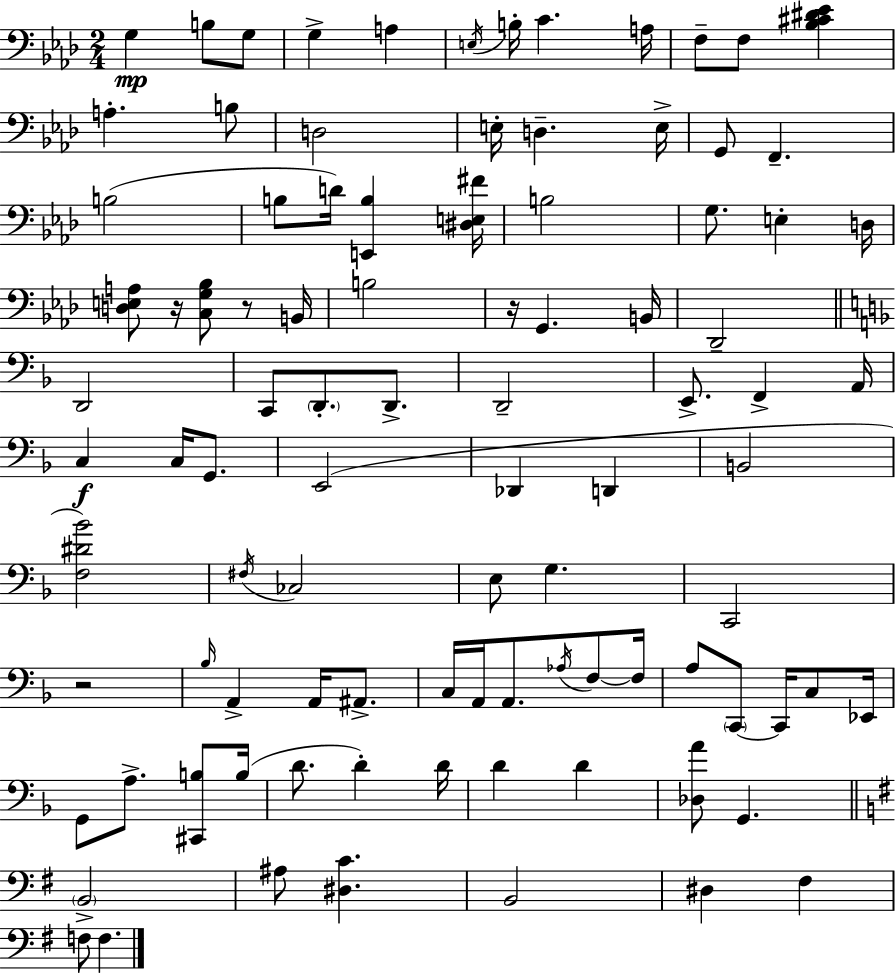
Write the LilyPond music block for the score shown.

{
  \clef bass
  \numericTimeSignature
  \time 2/4
  \key aes \major
  g4\mp b8 g8 | g4-> a4 | \acciaccatura { e16 } b16-. c'4. a16 | f8-- f8 <bes cis' dis' ees'>4 | \break a4.-. b8 | d2 | e16-. d4.-- e16-> | g,8 f,4.-- | \break b2( | b8 d'16) <e, b>4 <dis e fis'>16 | b2 | g8. e4-. d16 | \break <d e a>8 r16 <c g bes>8 r8 b,16 | b2 | r16 g,4. b,16 | des,2-- | \break \bar "||" \break \key f \major d,2 | c,8 \parenthesize d,8.-. d,8.-> | d,2-- | e,8.-> f,4-> a,16 | \break c4\f c16 g,8. | e,2( | des,4 d,4 | b,2 | \break <f dis' bes'>2) | \acciaccatura { fis16 } ces2 | e8 g4. | c,2 | \break r2 | \grace { bes16 } a,4-> a,16 ais,8.-> | c16 a,16 a,8. \acciaccatura { aes16 } f8~ f16 | a8 \parenthesize c,8~ c,16 c8 ees,16 | \break g,8 a8.-> <cis, b>8 b16( | d'8. d'4-.) d'16 | d'4 d'4 | <des a'>8 g,4. | \break \bar "||" \break \key g \major \parenthesize b,2-> | ais8 <dis c'>4. | b,2 | dis4 fis4 | \break f8 f4. | \bar "|."
}